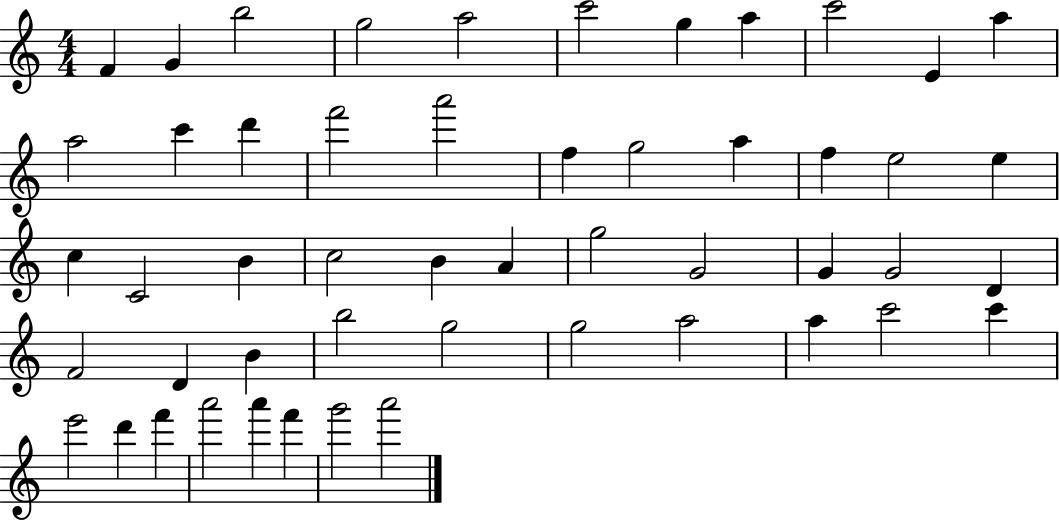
{
  \clef treble
  \numericTimeSignature
  \time 4/4
  \key c \major
  f'4 g'4 b''2 | g''2 a''2 | c'''2 g''4 a''4 | c'''2 e'4 a''4 | \break a''2 c'''4 d'''4 | f'''2 a'''2 | f''4 g''2 a''4 | f''4 e''2 e''4 | \break c''4 c'2 b'4 | c''2 b'4 a'4 | g''2 g'2 | g'4 g'2 d'4 | \break f'2 d'4 b'4 | b''2 g''2 | g''2 a''2 | a''4 c'''2 c'''4 | \break e'''2 d'''4 f'''4 | a'''2 a'''4 f'''4 | g'''2 a'''2 | \bar "|."
}